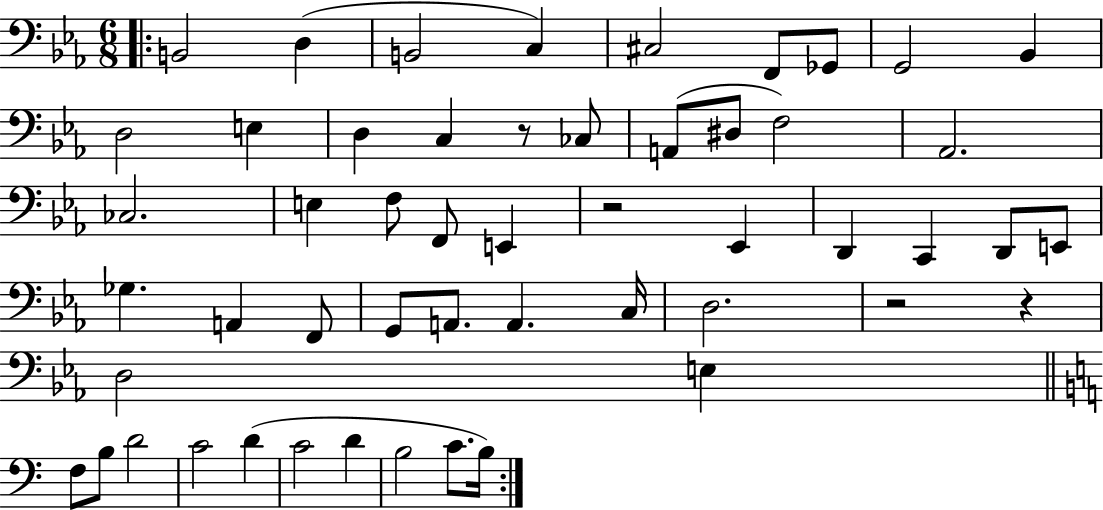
{
  \clef bass
  \numericTimeSignature
  \time 6/8
  \key ees \major
  \repeat volta 2 { \bar ".|:" b,2 d4( | b,2 c4) | cis2 f,8 ges,8 | g,2 bes,4 | \break d2 e4 | d4 c4 r8 ces8 | a,8( dis8 f2) | aes,2. | \break ces2. | e4 f8 f,8 e,4 | r2 ees,4 | d,4 c,4 d,8 e,8 | \break ges4. a,4 f,8 | g,8 a,8. a,4. c16 | d2. | r2 r4 | \break d2 e4 | \bar "||" \break \key c \major f8 b8 d'2 | c'2 d'4( | c'2 d'4 | b2 c'8. b16) | \break }
}